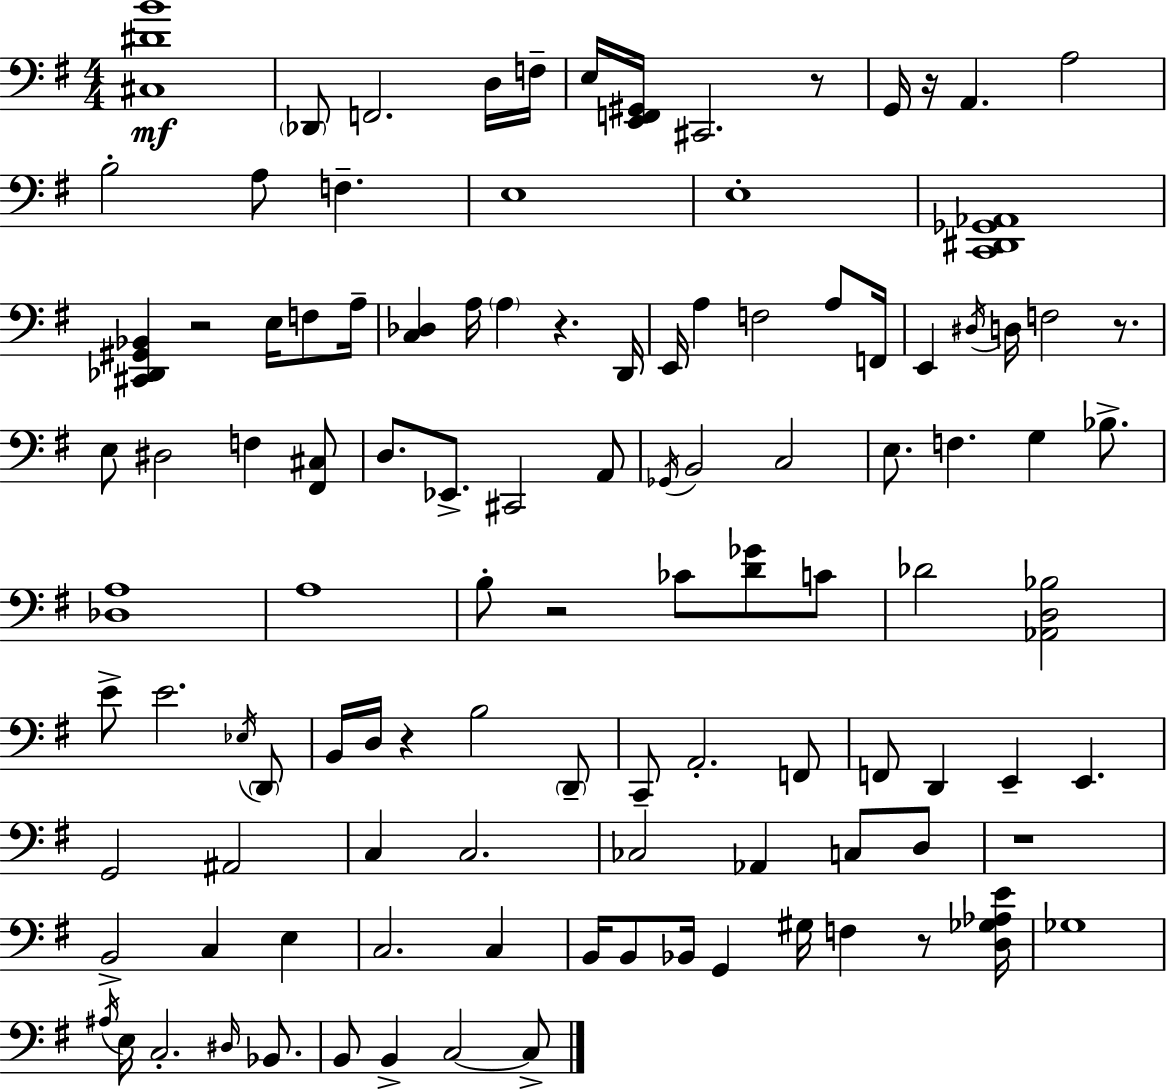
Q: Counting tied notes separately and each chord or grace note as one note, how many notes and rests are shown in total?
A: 111